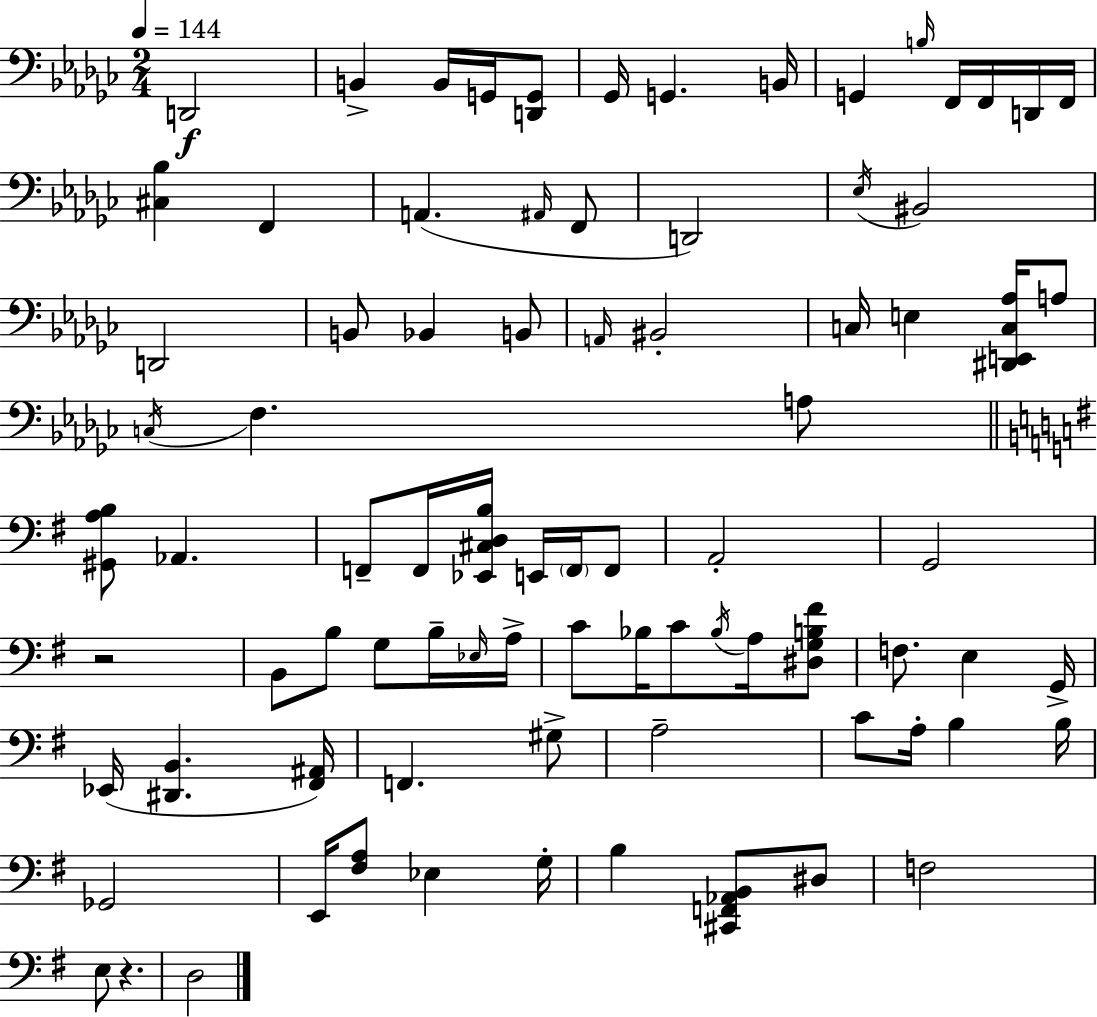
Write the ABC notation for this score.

X:1
T:
M:2/4
L:1/8
Q:1/4=144
K:Ebm clef=bass
!f!=D,,4 | !accent!=B,,2 =B,,/2 =G,,/2 [=D,,=G,,] | G,,/2 =G,,3 =B,,/2 | =G,,2 {=B,/2} F,,/2 F,,/2 =D,,/2 F,,/2 |
[^C,B,]2 F,,2 | (=A,,3 {^A,,/2} F,, | =D,,4) | {/E,/2} ^B,,4 |
=D,,4 | =B,, _B,,2 =B,, | {=A,,/2} .^B,,4 | =C,/2 =E,2 [^D,,=E,,=C,A,]/2 =A, |
{/=C,/2} F,3 =A, ||
K:G clef=bass
[^G,,A,B,] _A,,3 | !tenuto!=F,, =F,,/2 [_E,,^C,D,B,]/2 =E,,/2 =F,,/2 =F,, | .A,,4 | G,,4 |
z4 | B,, B, G, !tenuto!B,/2 {_E,/2} !accent!A,/2 | C _B,/2 C {/_B,/2} A,/2 [^D,G,=B,F] | =F,3/2 E,2 !accent!G,,/2 |
(_E,,/2 [^D,,B,,]3 [F,,^A,,]/2) | =F,,3 !accent!^G, | !tenuto!A,4 | C .A,/2 B,2 B,/2 |
_G,,4 | E,,/2 [F,A,] _E,2 .G,/2 | B,2 [^C,,=F,,_A,,B,,] ^D, | =F,4 |
E, z3 | D,4 |]